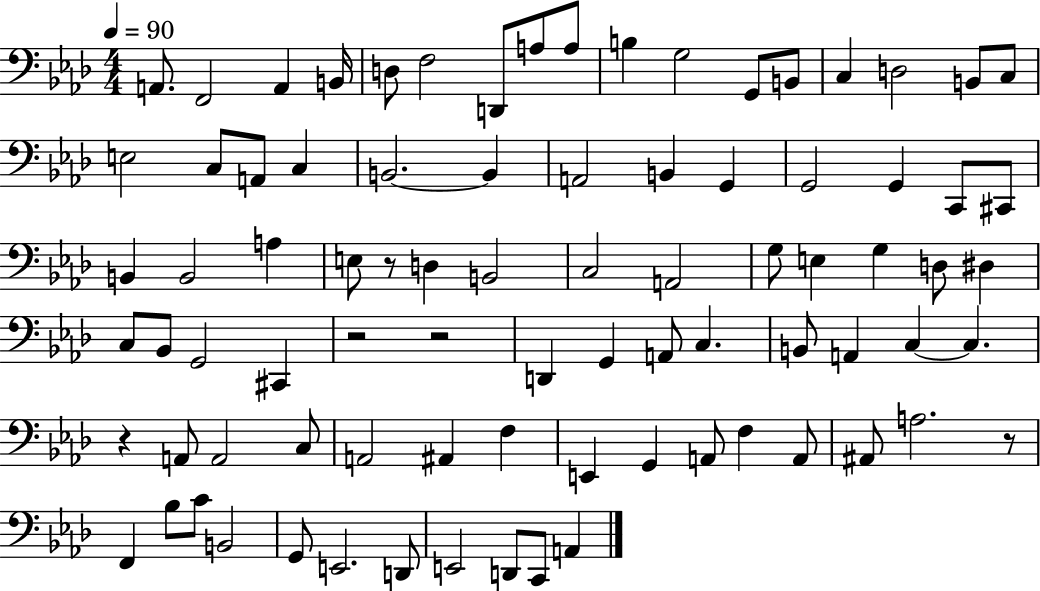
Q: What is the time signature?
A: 4/4